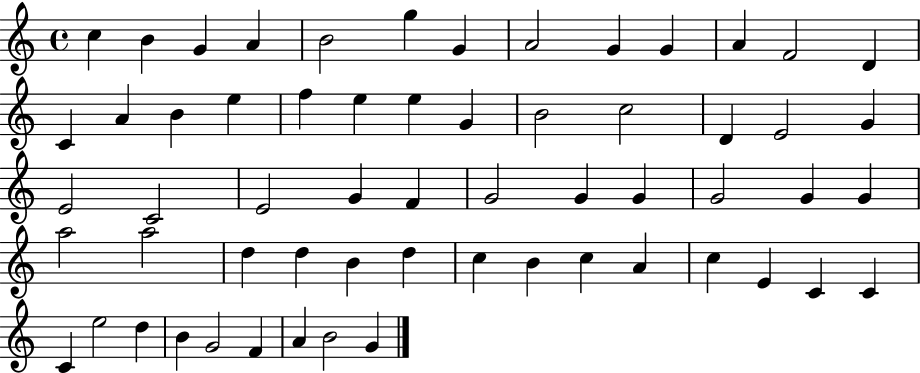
C5/q B4/q G4/q A4/q B4/h G5/q G4/q A4/h G4/q G4/q A4/q F4/h D4/q C4/q A4/q B4/q E5/q F5/q E5/q E5/q G4/q B4/h C5/h D4/q E4/h G4/q E4/h C4/h E4/h G4/q F4/q G4/h G4/q G4/q G4/h G4/q G4/q A5/h A5/h D5/q D5/q B4/q D5/q C5/q B4/q C5/q A4/q C5/q E4/q C4/q C4/q C4/q E5/h D5/q B4/q G4/h F4/q A4/q B4/h G4/q